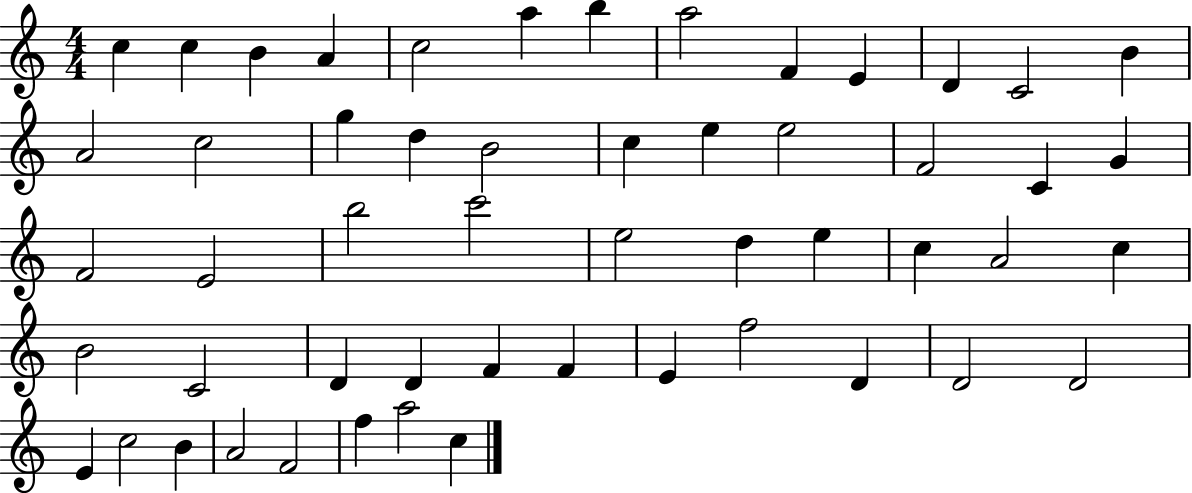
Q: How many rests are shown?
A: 0